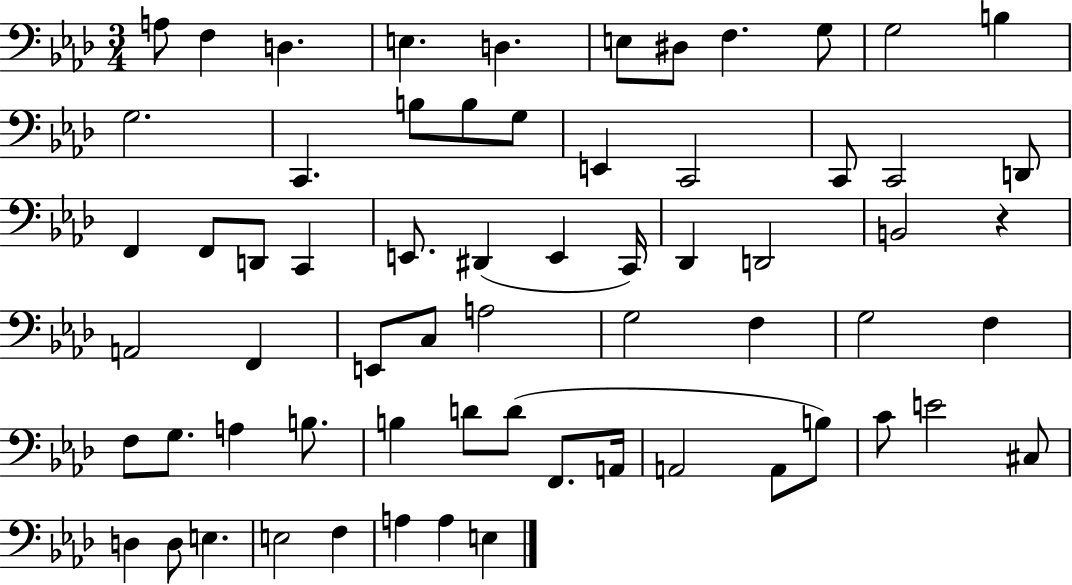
X:1
T:
M:3/4
L:1/8
K:Ab clef=bass
=A, F,2 =D,3 | =E,3 =D,3 | =E, ^D, F,3 G, | G,4 =B,2 |
G,6 | C,,3 =B, =B, G, | =E,,2 C,,4 | C,, C,,4 =D,, |
F,,2 F,, =D,, C,,2 | =E,,3/2 (^D,,2 =E,,2 C,,/2) | D,,2 =D,,4 | =B,,4 z2 |
=A,,4 F,,2 | =E,, C, =A,4 | G,4 F,2 | G,4 F,2 |
F, G,3/2 =A,2 =B,3/2 | =B,2 =D (=D F,,3/2 =A,,/2 | =A,,4 =A,, =B,) | C =E4 ^C, |
=D,2 =D, =E,3 | =E,4 F,2 | =A,2 =A,2 =E,2 |]